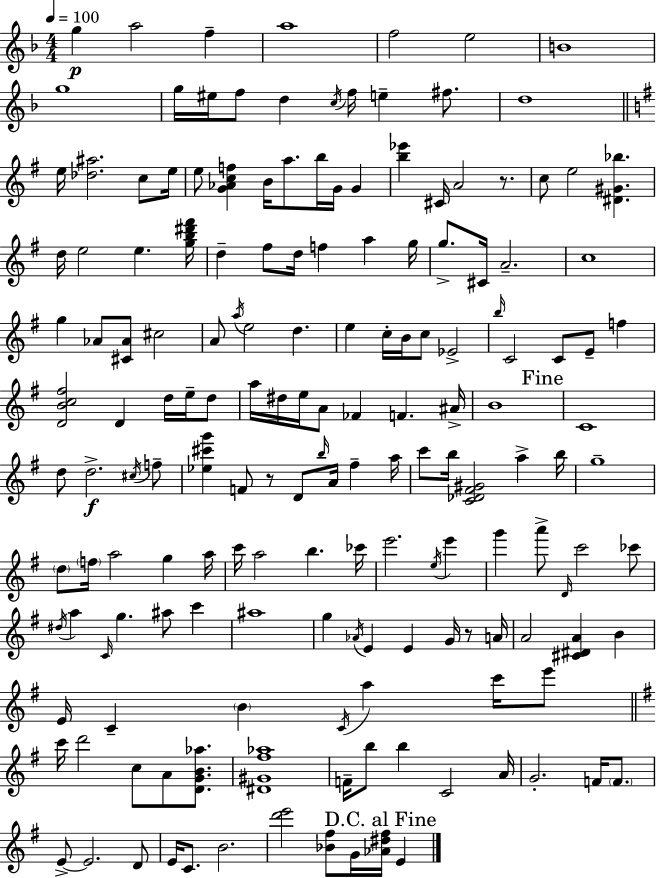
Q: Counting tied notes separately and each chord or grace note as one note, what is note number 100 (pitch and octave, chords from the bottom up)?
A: A5